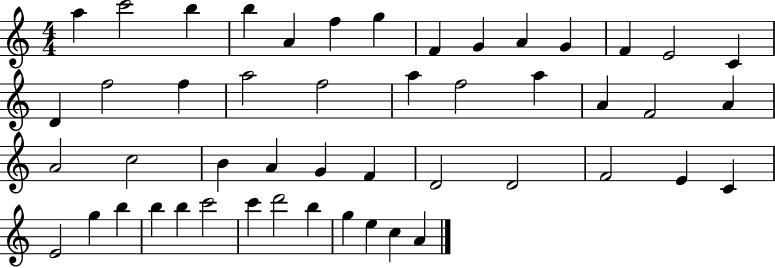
A5/q C6/h B5/q B5/q A4/q F5/q G5/q F4/q G4/q A4/q G4/q F4/q E4/h C4/q D4/q F5/h F5/q A5/h F5/h A5/q F5/h A5/q A4/q F4/h A4/q A4/h C5/h B4/q A4/q G4/q F4/q D4/h D4/h F4/h E4/q C4/q E4/h G5/q B5/q B5/q B5/q C6/h C6/q D6/h B5/q G5/q E5/q C5/q A4/q